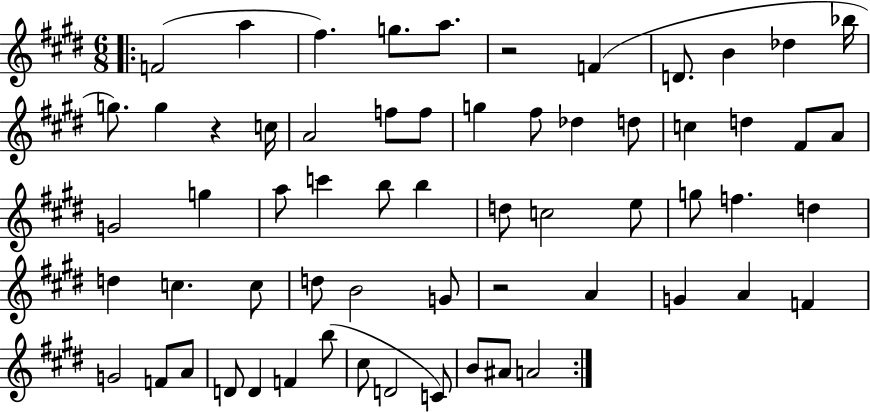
{
  \clef treble
  \numericTimeSignature
  \time 6/8
  \key e \major
  \repeat volta 2 { \bar ".|:" f'2( a''4 | fis''4.) g''8. a''8. | r2 f'4( | d'8. b'4 des''4 bes''16 | \break g''8.) g''4 r4 c''16 | a'2 f''8 f''8 | g''4 fis''8 des''4 d''8 | c''4 d''4 fis'8 a'8 | \break g'2 g''4 | a''8 c'''4 b''8 b''4 | d''8 c''2 e''8 | g''8 f''4. d''4 | \break d''4 c''4. c''8 | d''8 b'2 g'8 | r2 a'4 | g'4 a'4 f'4 | \break g'2 f'8 a'8 | d'8 d'4 f'4 b''8( | cis''8 d'2 c'8) | b'8 ais'8 a'2 | \break }
}